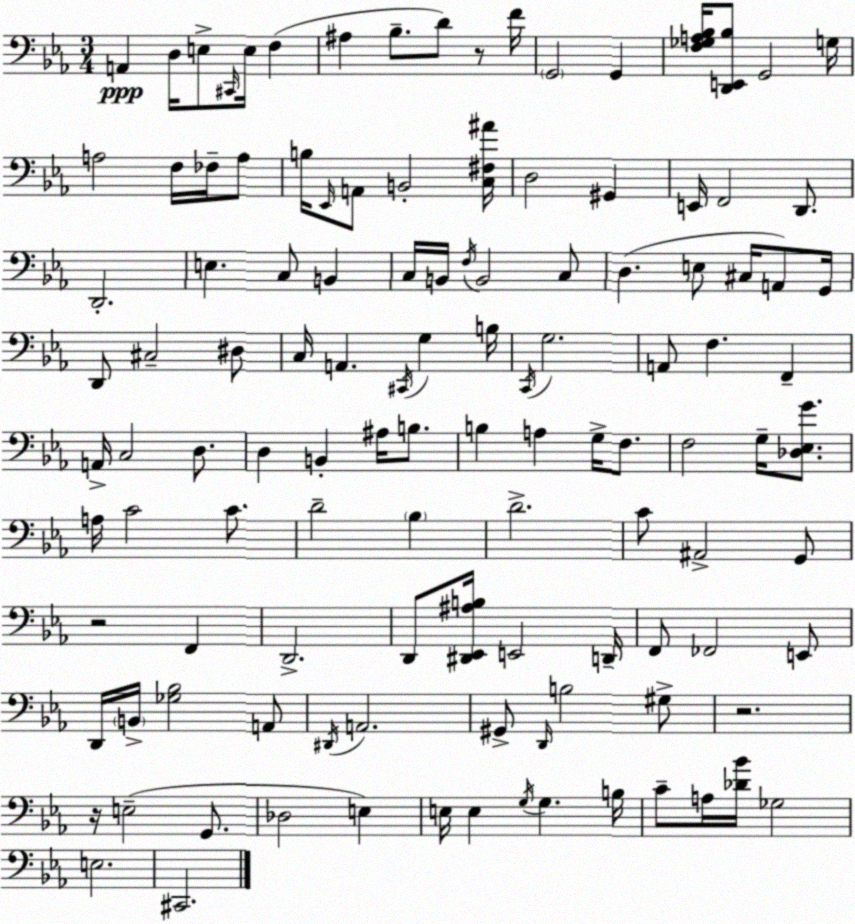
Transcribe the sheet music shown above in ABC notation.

X:1
T:
M:3/4
L:1/8
K:Cm clef=bass
!ppp!=A,,2 D,/2 !accent!=E, {^C,,/2} =E,/2 (F,2 | ^A,2 !tenuto!B,3/2 D) z F/2 | G,,4 G,,2 | [F,_G,=A,B,]/2 [D,,=E,,B,] =G,,4 =G,/2 |
=A,4 F,/2 !tenuto!_F,/2 =A, | =B,/2 {E,,/2} =A,, .=B,,4 [C,^F,^A]/2 | D,4 ^G,,2 | =E,,/2 F,,4 D,,3/2 |
.D,,6 | =E,3 C, =B,,2 | C,/2 =B,,/2 {/F,/2} =B,,4 C, | (D,3 =E, ^C,/2 =A,,) G,,/2 |
D,, !tenuto!^C,4 ^D, | C,/2 =A,,3 {/^C,,/2} G,2 =B,/2 | {/C,,/2} G,6 | =A,, F,3 !tenuto!F,,2 |
!accent!=A,,/2 C,4 D,3/2 | D,2 .=B,,2 ^A,/2 =B,3/2 | =B,2 =A,2 !accent!G,/2 F,3/2 | F,4 !tenuto!G,/2 [_D,E,G]3/2 |
=A,/2 C4 C3/2 | !tenuto!D4 B,2 | !accent!D6 | C !accent!^A,,4 G,, |
z4 F,,2 | !accent!D,,6 | D,, [^D,,E,,^A,=B,]/2 =E,,4 !tenuto!=D,,/2 | F,, _F,,4 =E,, |
D,,/2 !accent!=B,,/2 [_G,_B,]4 =A,, | {/^D,,/2} =A,,6 | !accent!^G,, {D,,/2} =B,4 !accent!^G, | z6 |
z/2 (!tenuto!=E,4 G,,3/2 | _D,4 =E,2) | =E,/2 =E,2 {/G,/2} G,3 =B,/2 | !tenuto!C =A,/2 [_DB]/2 _G,4 |
=E,6 | ^C,,6 |]